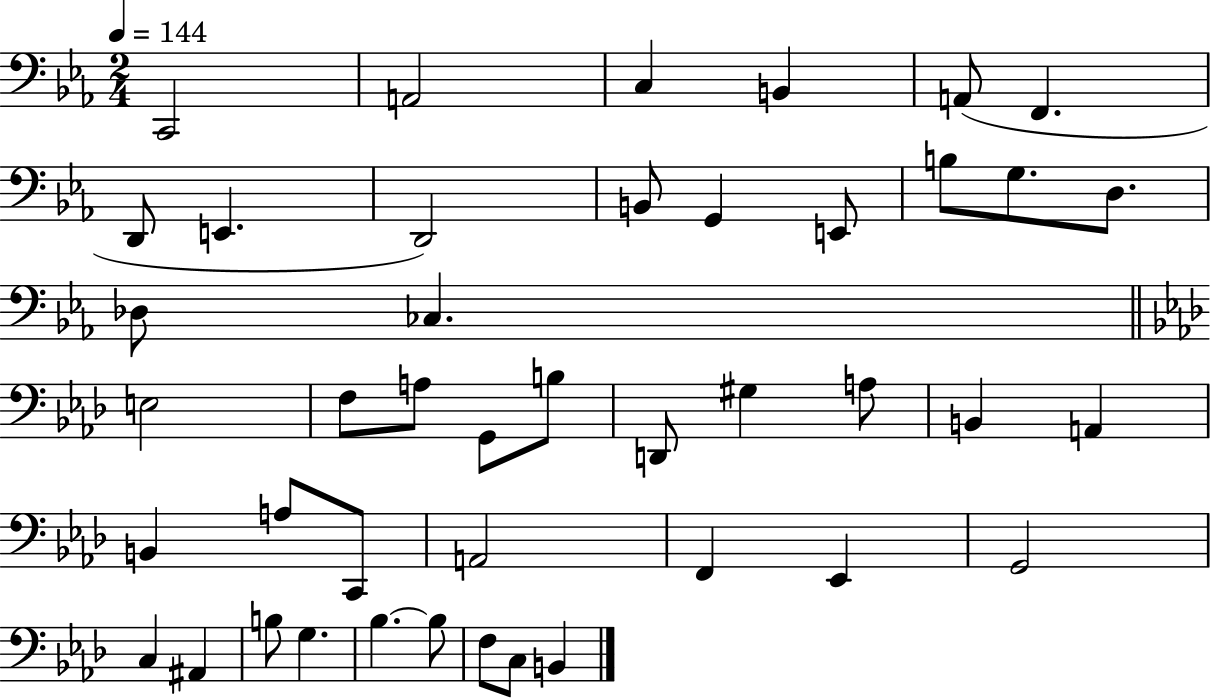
{
  \clef bass
  \numericTimeSignature
  \time 2/4
  \key ees \major
  \tempo 4 = 144
  c,2 | a,2 | c4 b,4 | a,8( f,4. | \break d,8 e,4. | d,2) | b,8 g,4 e,8 | b8 g8. d8. | \break des8 ces4. | \bar "||" \break \key f \minor e2 | f8 a8 g,8 b8 | d,8 gis4 a8 | b,4 a,4 | \break b,4 a8 c,8 | a,2 | f,4 ees,4 | g,2 | \break c4 ais,4 | b8 g4. | bes4.~ bes8 | f8 c8 b,4 | \break \bar "|."
}